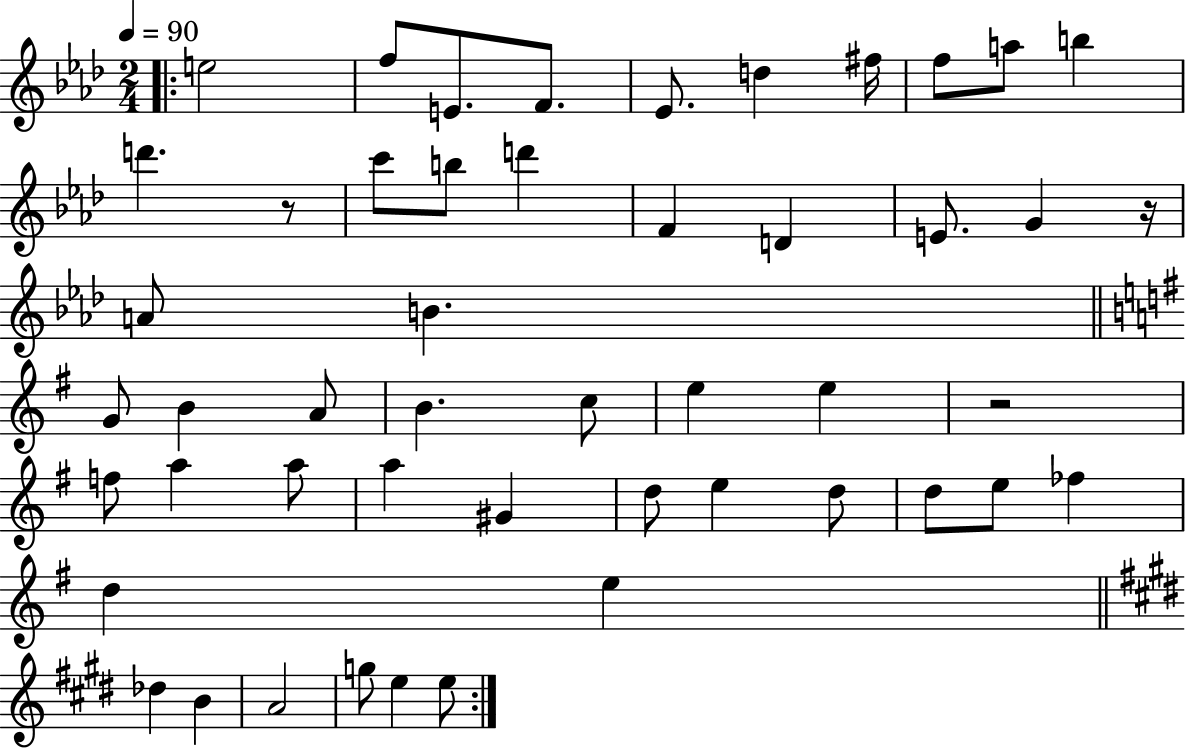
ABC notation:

X:1
T:
M:2/4
L:1/8
Q:1/4=90
K:Ab
|: =e4 | f =E3/2 F3/2 | E3/2 =d2 ^f/2 | f =a =b2 |
=d'3 z | c' =b =d'2 | F2 =D2 | =E3/2 G2 z/2 |
=A =B3 ||
K:G
G B2 A | B3 c | e2 e2 | z4 |
=f a2 a | a2 ^G2 | d e2 d | d e _f2 |
d2 e2 ||
K:E
_d2 B2 | A4 | =g e2 e :|